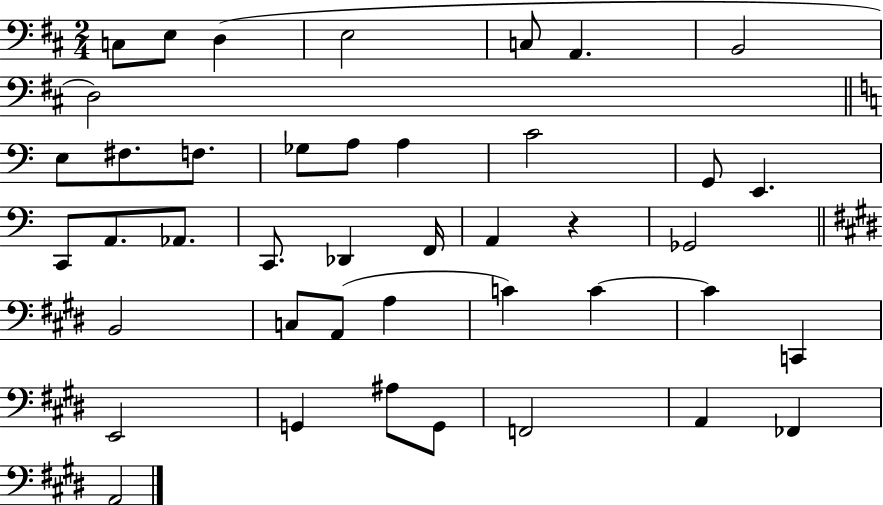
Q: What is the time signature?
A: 2/4